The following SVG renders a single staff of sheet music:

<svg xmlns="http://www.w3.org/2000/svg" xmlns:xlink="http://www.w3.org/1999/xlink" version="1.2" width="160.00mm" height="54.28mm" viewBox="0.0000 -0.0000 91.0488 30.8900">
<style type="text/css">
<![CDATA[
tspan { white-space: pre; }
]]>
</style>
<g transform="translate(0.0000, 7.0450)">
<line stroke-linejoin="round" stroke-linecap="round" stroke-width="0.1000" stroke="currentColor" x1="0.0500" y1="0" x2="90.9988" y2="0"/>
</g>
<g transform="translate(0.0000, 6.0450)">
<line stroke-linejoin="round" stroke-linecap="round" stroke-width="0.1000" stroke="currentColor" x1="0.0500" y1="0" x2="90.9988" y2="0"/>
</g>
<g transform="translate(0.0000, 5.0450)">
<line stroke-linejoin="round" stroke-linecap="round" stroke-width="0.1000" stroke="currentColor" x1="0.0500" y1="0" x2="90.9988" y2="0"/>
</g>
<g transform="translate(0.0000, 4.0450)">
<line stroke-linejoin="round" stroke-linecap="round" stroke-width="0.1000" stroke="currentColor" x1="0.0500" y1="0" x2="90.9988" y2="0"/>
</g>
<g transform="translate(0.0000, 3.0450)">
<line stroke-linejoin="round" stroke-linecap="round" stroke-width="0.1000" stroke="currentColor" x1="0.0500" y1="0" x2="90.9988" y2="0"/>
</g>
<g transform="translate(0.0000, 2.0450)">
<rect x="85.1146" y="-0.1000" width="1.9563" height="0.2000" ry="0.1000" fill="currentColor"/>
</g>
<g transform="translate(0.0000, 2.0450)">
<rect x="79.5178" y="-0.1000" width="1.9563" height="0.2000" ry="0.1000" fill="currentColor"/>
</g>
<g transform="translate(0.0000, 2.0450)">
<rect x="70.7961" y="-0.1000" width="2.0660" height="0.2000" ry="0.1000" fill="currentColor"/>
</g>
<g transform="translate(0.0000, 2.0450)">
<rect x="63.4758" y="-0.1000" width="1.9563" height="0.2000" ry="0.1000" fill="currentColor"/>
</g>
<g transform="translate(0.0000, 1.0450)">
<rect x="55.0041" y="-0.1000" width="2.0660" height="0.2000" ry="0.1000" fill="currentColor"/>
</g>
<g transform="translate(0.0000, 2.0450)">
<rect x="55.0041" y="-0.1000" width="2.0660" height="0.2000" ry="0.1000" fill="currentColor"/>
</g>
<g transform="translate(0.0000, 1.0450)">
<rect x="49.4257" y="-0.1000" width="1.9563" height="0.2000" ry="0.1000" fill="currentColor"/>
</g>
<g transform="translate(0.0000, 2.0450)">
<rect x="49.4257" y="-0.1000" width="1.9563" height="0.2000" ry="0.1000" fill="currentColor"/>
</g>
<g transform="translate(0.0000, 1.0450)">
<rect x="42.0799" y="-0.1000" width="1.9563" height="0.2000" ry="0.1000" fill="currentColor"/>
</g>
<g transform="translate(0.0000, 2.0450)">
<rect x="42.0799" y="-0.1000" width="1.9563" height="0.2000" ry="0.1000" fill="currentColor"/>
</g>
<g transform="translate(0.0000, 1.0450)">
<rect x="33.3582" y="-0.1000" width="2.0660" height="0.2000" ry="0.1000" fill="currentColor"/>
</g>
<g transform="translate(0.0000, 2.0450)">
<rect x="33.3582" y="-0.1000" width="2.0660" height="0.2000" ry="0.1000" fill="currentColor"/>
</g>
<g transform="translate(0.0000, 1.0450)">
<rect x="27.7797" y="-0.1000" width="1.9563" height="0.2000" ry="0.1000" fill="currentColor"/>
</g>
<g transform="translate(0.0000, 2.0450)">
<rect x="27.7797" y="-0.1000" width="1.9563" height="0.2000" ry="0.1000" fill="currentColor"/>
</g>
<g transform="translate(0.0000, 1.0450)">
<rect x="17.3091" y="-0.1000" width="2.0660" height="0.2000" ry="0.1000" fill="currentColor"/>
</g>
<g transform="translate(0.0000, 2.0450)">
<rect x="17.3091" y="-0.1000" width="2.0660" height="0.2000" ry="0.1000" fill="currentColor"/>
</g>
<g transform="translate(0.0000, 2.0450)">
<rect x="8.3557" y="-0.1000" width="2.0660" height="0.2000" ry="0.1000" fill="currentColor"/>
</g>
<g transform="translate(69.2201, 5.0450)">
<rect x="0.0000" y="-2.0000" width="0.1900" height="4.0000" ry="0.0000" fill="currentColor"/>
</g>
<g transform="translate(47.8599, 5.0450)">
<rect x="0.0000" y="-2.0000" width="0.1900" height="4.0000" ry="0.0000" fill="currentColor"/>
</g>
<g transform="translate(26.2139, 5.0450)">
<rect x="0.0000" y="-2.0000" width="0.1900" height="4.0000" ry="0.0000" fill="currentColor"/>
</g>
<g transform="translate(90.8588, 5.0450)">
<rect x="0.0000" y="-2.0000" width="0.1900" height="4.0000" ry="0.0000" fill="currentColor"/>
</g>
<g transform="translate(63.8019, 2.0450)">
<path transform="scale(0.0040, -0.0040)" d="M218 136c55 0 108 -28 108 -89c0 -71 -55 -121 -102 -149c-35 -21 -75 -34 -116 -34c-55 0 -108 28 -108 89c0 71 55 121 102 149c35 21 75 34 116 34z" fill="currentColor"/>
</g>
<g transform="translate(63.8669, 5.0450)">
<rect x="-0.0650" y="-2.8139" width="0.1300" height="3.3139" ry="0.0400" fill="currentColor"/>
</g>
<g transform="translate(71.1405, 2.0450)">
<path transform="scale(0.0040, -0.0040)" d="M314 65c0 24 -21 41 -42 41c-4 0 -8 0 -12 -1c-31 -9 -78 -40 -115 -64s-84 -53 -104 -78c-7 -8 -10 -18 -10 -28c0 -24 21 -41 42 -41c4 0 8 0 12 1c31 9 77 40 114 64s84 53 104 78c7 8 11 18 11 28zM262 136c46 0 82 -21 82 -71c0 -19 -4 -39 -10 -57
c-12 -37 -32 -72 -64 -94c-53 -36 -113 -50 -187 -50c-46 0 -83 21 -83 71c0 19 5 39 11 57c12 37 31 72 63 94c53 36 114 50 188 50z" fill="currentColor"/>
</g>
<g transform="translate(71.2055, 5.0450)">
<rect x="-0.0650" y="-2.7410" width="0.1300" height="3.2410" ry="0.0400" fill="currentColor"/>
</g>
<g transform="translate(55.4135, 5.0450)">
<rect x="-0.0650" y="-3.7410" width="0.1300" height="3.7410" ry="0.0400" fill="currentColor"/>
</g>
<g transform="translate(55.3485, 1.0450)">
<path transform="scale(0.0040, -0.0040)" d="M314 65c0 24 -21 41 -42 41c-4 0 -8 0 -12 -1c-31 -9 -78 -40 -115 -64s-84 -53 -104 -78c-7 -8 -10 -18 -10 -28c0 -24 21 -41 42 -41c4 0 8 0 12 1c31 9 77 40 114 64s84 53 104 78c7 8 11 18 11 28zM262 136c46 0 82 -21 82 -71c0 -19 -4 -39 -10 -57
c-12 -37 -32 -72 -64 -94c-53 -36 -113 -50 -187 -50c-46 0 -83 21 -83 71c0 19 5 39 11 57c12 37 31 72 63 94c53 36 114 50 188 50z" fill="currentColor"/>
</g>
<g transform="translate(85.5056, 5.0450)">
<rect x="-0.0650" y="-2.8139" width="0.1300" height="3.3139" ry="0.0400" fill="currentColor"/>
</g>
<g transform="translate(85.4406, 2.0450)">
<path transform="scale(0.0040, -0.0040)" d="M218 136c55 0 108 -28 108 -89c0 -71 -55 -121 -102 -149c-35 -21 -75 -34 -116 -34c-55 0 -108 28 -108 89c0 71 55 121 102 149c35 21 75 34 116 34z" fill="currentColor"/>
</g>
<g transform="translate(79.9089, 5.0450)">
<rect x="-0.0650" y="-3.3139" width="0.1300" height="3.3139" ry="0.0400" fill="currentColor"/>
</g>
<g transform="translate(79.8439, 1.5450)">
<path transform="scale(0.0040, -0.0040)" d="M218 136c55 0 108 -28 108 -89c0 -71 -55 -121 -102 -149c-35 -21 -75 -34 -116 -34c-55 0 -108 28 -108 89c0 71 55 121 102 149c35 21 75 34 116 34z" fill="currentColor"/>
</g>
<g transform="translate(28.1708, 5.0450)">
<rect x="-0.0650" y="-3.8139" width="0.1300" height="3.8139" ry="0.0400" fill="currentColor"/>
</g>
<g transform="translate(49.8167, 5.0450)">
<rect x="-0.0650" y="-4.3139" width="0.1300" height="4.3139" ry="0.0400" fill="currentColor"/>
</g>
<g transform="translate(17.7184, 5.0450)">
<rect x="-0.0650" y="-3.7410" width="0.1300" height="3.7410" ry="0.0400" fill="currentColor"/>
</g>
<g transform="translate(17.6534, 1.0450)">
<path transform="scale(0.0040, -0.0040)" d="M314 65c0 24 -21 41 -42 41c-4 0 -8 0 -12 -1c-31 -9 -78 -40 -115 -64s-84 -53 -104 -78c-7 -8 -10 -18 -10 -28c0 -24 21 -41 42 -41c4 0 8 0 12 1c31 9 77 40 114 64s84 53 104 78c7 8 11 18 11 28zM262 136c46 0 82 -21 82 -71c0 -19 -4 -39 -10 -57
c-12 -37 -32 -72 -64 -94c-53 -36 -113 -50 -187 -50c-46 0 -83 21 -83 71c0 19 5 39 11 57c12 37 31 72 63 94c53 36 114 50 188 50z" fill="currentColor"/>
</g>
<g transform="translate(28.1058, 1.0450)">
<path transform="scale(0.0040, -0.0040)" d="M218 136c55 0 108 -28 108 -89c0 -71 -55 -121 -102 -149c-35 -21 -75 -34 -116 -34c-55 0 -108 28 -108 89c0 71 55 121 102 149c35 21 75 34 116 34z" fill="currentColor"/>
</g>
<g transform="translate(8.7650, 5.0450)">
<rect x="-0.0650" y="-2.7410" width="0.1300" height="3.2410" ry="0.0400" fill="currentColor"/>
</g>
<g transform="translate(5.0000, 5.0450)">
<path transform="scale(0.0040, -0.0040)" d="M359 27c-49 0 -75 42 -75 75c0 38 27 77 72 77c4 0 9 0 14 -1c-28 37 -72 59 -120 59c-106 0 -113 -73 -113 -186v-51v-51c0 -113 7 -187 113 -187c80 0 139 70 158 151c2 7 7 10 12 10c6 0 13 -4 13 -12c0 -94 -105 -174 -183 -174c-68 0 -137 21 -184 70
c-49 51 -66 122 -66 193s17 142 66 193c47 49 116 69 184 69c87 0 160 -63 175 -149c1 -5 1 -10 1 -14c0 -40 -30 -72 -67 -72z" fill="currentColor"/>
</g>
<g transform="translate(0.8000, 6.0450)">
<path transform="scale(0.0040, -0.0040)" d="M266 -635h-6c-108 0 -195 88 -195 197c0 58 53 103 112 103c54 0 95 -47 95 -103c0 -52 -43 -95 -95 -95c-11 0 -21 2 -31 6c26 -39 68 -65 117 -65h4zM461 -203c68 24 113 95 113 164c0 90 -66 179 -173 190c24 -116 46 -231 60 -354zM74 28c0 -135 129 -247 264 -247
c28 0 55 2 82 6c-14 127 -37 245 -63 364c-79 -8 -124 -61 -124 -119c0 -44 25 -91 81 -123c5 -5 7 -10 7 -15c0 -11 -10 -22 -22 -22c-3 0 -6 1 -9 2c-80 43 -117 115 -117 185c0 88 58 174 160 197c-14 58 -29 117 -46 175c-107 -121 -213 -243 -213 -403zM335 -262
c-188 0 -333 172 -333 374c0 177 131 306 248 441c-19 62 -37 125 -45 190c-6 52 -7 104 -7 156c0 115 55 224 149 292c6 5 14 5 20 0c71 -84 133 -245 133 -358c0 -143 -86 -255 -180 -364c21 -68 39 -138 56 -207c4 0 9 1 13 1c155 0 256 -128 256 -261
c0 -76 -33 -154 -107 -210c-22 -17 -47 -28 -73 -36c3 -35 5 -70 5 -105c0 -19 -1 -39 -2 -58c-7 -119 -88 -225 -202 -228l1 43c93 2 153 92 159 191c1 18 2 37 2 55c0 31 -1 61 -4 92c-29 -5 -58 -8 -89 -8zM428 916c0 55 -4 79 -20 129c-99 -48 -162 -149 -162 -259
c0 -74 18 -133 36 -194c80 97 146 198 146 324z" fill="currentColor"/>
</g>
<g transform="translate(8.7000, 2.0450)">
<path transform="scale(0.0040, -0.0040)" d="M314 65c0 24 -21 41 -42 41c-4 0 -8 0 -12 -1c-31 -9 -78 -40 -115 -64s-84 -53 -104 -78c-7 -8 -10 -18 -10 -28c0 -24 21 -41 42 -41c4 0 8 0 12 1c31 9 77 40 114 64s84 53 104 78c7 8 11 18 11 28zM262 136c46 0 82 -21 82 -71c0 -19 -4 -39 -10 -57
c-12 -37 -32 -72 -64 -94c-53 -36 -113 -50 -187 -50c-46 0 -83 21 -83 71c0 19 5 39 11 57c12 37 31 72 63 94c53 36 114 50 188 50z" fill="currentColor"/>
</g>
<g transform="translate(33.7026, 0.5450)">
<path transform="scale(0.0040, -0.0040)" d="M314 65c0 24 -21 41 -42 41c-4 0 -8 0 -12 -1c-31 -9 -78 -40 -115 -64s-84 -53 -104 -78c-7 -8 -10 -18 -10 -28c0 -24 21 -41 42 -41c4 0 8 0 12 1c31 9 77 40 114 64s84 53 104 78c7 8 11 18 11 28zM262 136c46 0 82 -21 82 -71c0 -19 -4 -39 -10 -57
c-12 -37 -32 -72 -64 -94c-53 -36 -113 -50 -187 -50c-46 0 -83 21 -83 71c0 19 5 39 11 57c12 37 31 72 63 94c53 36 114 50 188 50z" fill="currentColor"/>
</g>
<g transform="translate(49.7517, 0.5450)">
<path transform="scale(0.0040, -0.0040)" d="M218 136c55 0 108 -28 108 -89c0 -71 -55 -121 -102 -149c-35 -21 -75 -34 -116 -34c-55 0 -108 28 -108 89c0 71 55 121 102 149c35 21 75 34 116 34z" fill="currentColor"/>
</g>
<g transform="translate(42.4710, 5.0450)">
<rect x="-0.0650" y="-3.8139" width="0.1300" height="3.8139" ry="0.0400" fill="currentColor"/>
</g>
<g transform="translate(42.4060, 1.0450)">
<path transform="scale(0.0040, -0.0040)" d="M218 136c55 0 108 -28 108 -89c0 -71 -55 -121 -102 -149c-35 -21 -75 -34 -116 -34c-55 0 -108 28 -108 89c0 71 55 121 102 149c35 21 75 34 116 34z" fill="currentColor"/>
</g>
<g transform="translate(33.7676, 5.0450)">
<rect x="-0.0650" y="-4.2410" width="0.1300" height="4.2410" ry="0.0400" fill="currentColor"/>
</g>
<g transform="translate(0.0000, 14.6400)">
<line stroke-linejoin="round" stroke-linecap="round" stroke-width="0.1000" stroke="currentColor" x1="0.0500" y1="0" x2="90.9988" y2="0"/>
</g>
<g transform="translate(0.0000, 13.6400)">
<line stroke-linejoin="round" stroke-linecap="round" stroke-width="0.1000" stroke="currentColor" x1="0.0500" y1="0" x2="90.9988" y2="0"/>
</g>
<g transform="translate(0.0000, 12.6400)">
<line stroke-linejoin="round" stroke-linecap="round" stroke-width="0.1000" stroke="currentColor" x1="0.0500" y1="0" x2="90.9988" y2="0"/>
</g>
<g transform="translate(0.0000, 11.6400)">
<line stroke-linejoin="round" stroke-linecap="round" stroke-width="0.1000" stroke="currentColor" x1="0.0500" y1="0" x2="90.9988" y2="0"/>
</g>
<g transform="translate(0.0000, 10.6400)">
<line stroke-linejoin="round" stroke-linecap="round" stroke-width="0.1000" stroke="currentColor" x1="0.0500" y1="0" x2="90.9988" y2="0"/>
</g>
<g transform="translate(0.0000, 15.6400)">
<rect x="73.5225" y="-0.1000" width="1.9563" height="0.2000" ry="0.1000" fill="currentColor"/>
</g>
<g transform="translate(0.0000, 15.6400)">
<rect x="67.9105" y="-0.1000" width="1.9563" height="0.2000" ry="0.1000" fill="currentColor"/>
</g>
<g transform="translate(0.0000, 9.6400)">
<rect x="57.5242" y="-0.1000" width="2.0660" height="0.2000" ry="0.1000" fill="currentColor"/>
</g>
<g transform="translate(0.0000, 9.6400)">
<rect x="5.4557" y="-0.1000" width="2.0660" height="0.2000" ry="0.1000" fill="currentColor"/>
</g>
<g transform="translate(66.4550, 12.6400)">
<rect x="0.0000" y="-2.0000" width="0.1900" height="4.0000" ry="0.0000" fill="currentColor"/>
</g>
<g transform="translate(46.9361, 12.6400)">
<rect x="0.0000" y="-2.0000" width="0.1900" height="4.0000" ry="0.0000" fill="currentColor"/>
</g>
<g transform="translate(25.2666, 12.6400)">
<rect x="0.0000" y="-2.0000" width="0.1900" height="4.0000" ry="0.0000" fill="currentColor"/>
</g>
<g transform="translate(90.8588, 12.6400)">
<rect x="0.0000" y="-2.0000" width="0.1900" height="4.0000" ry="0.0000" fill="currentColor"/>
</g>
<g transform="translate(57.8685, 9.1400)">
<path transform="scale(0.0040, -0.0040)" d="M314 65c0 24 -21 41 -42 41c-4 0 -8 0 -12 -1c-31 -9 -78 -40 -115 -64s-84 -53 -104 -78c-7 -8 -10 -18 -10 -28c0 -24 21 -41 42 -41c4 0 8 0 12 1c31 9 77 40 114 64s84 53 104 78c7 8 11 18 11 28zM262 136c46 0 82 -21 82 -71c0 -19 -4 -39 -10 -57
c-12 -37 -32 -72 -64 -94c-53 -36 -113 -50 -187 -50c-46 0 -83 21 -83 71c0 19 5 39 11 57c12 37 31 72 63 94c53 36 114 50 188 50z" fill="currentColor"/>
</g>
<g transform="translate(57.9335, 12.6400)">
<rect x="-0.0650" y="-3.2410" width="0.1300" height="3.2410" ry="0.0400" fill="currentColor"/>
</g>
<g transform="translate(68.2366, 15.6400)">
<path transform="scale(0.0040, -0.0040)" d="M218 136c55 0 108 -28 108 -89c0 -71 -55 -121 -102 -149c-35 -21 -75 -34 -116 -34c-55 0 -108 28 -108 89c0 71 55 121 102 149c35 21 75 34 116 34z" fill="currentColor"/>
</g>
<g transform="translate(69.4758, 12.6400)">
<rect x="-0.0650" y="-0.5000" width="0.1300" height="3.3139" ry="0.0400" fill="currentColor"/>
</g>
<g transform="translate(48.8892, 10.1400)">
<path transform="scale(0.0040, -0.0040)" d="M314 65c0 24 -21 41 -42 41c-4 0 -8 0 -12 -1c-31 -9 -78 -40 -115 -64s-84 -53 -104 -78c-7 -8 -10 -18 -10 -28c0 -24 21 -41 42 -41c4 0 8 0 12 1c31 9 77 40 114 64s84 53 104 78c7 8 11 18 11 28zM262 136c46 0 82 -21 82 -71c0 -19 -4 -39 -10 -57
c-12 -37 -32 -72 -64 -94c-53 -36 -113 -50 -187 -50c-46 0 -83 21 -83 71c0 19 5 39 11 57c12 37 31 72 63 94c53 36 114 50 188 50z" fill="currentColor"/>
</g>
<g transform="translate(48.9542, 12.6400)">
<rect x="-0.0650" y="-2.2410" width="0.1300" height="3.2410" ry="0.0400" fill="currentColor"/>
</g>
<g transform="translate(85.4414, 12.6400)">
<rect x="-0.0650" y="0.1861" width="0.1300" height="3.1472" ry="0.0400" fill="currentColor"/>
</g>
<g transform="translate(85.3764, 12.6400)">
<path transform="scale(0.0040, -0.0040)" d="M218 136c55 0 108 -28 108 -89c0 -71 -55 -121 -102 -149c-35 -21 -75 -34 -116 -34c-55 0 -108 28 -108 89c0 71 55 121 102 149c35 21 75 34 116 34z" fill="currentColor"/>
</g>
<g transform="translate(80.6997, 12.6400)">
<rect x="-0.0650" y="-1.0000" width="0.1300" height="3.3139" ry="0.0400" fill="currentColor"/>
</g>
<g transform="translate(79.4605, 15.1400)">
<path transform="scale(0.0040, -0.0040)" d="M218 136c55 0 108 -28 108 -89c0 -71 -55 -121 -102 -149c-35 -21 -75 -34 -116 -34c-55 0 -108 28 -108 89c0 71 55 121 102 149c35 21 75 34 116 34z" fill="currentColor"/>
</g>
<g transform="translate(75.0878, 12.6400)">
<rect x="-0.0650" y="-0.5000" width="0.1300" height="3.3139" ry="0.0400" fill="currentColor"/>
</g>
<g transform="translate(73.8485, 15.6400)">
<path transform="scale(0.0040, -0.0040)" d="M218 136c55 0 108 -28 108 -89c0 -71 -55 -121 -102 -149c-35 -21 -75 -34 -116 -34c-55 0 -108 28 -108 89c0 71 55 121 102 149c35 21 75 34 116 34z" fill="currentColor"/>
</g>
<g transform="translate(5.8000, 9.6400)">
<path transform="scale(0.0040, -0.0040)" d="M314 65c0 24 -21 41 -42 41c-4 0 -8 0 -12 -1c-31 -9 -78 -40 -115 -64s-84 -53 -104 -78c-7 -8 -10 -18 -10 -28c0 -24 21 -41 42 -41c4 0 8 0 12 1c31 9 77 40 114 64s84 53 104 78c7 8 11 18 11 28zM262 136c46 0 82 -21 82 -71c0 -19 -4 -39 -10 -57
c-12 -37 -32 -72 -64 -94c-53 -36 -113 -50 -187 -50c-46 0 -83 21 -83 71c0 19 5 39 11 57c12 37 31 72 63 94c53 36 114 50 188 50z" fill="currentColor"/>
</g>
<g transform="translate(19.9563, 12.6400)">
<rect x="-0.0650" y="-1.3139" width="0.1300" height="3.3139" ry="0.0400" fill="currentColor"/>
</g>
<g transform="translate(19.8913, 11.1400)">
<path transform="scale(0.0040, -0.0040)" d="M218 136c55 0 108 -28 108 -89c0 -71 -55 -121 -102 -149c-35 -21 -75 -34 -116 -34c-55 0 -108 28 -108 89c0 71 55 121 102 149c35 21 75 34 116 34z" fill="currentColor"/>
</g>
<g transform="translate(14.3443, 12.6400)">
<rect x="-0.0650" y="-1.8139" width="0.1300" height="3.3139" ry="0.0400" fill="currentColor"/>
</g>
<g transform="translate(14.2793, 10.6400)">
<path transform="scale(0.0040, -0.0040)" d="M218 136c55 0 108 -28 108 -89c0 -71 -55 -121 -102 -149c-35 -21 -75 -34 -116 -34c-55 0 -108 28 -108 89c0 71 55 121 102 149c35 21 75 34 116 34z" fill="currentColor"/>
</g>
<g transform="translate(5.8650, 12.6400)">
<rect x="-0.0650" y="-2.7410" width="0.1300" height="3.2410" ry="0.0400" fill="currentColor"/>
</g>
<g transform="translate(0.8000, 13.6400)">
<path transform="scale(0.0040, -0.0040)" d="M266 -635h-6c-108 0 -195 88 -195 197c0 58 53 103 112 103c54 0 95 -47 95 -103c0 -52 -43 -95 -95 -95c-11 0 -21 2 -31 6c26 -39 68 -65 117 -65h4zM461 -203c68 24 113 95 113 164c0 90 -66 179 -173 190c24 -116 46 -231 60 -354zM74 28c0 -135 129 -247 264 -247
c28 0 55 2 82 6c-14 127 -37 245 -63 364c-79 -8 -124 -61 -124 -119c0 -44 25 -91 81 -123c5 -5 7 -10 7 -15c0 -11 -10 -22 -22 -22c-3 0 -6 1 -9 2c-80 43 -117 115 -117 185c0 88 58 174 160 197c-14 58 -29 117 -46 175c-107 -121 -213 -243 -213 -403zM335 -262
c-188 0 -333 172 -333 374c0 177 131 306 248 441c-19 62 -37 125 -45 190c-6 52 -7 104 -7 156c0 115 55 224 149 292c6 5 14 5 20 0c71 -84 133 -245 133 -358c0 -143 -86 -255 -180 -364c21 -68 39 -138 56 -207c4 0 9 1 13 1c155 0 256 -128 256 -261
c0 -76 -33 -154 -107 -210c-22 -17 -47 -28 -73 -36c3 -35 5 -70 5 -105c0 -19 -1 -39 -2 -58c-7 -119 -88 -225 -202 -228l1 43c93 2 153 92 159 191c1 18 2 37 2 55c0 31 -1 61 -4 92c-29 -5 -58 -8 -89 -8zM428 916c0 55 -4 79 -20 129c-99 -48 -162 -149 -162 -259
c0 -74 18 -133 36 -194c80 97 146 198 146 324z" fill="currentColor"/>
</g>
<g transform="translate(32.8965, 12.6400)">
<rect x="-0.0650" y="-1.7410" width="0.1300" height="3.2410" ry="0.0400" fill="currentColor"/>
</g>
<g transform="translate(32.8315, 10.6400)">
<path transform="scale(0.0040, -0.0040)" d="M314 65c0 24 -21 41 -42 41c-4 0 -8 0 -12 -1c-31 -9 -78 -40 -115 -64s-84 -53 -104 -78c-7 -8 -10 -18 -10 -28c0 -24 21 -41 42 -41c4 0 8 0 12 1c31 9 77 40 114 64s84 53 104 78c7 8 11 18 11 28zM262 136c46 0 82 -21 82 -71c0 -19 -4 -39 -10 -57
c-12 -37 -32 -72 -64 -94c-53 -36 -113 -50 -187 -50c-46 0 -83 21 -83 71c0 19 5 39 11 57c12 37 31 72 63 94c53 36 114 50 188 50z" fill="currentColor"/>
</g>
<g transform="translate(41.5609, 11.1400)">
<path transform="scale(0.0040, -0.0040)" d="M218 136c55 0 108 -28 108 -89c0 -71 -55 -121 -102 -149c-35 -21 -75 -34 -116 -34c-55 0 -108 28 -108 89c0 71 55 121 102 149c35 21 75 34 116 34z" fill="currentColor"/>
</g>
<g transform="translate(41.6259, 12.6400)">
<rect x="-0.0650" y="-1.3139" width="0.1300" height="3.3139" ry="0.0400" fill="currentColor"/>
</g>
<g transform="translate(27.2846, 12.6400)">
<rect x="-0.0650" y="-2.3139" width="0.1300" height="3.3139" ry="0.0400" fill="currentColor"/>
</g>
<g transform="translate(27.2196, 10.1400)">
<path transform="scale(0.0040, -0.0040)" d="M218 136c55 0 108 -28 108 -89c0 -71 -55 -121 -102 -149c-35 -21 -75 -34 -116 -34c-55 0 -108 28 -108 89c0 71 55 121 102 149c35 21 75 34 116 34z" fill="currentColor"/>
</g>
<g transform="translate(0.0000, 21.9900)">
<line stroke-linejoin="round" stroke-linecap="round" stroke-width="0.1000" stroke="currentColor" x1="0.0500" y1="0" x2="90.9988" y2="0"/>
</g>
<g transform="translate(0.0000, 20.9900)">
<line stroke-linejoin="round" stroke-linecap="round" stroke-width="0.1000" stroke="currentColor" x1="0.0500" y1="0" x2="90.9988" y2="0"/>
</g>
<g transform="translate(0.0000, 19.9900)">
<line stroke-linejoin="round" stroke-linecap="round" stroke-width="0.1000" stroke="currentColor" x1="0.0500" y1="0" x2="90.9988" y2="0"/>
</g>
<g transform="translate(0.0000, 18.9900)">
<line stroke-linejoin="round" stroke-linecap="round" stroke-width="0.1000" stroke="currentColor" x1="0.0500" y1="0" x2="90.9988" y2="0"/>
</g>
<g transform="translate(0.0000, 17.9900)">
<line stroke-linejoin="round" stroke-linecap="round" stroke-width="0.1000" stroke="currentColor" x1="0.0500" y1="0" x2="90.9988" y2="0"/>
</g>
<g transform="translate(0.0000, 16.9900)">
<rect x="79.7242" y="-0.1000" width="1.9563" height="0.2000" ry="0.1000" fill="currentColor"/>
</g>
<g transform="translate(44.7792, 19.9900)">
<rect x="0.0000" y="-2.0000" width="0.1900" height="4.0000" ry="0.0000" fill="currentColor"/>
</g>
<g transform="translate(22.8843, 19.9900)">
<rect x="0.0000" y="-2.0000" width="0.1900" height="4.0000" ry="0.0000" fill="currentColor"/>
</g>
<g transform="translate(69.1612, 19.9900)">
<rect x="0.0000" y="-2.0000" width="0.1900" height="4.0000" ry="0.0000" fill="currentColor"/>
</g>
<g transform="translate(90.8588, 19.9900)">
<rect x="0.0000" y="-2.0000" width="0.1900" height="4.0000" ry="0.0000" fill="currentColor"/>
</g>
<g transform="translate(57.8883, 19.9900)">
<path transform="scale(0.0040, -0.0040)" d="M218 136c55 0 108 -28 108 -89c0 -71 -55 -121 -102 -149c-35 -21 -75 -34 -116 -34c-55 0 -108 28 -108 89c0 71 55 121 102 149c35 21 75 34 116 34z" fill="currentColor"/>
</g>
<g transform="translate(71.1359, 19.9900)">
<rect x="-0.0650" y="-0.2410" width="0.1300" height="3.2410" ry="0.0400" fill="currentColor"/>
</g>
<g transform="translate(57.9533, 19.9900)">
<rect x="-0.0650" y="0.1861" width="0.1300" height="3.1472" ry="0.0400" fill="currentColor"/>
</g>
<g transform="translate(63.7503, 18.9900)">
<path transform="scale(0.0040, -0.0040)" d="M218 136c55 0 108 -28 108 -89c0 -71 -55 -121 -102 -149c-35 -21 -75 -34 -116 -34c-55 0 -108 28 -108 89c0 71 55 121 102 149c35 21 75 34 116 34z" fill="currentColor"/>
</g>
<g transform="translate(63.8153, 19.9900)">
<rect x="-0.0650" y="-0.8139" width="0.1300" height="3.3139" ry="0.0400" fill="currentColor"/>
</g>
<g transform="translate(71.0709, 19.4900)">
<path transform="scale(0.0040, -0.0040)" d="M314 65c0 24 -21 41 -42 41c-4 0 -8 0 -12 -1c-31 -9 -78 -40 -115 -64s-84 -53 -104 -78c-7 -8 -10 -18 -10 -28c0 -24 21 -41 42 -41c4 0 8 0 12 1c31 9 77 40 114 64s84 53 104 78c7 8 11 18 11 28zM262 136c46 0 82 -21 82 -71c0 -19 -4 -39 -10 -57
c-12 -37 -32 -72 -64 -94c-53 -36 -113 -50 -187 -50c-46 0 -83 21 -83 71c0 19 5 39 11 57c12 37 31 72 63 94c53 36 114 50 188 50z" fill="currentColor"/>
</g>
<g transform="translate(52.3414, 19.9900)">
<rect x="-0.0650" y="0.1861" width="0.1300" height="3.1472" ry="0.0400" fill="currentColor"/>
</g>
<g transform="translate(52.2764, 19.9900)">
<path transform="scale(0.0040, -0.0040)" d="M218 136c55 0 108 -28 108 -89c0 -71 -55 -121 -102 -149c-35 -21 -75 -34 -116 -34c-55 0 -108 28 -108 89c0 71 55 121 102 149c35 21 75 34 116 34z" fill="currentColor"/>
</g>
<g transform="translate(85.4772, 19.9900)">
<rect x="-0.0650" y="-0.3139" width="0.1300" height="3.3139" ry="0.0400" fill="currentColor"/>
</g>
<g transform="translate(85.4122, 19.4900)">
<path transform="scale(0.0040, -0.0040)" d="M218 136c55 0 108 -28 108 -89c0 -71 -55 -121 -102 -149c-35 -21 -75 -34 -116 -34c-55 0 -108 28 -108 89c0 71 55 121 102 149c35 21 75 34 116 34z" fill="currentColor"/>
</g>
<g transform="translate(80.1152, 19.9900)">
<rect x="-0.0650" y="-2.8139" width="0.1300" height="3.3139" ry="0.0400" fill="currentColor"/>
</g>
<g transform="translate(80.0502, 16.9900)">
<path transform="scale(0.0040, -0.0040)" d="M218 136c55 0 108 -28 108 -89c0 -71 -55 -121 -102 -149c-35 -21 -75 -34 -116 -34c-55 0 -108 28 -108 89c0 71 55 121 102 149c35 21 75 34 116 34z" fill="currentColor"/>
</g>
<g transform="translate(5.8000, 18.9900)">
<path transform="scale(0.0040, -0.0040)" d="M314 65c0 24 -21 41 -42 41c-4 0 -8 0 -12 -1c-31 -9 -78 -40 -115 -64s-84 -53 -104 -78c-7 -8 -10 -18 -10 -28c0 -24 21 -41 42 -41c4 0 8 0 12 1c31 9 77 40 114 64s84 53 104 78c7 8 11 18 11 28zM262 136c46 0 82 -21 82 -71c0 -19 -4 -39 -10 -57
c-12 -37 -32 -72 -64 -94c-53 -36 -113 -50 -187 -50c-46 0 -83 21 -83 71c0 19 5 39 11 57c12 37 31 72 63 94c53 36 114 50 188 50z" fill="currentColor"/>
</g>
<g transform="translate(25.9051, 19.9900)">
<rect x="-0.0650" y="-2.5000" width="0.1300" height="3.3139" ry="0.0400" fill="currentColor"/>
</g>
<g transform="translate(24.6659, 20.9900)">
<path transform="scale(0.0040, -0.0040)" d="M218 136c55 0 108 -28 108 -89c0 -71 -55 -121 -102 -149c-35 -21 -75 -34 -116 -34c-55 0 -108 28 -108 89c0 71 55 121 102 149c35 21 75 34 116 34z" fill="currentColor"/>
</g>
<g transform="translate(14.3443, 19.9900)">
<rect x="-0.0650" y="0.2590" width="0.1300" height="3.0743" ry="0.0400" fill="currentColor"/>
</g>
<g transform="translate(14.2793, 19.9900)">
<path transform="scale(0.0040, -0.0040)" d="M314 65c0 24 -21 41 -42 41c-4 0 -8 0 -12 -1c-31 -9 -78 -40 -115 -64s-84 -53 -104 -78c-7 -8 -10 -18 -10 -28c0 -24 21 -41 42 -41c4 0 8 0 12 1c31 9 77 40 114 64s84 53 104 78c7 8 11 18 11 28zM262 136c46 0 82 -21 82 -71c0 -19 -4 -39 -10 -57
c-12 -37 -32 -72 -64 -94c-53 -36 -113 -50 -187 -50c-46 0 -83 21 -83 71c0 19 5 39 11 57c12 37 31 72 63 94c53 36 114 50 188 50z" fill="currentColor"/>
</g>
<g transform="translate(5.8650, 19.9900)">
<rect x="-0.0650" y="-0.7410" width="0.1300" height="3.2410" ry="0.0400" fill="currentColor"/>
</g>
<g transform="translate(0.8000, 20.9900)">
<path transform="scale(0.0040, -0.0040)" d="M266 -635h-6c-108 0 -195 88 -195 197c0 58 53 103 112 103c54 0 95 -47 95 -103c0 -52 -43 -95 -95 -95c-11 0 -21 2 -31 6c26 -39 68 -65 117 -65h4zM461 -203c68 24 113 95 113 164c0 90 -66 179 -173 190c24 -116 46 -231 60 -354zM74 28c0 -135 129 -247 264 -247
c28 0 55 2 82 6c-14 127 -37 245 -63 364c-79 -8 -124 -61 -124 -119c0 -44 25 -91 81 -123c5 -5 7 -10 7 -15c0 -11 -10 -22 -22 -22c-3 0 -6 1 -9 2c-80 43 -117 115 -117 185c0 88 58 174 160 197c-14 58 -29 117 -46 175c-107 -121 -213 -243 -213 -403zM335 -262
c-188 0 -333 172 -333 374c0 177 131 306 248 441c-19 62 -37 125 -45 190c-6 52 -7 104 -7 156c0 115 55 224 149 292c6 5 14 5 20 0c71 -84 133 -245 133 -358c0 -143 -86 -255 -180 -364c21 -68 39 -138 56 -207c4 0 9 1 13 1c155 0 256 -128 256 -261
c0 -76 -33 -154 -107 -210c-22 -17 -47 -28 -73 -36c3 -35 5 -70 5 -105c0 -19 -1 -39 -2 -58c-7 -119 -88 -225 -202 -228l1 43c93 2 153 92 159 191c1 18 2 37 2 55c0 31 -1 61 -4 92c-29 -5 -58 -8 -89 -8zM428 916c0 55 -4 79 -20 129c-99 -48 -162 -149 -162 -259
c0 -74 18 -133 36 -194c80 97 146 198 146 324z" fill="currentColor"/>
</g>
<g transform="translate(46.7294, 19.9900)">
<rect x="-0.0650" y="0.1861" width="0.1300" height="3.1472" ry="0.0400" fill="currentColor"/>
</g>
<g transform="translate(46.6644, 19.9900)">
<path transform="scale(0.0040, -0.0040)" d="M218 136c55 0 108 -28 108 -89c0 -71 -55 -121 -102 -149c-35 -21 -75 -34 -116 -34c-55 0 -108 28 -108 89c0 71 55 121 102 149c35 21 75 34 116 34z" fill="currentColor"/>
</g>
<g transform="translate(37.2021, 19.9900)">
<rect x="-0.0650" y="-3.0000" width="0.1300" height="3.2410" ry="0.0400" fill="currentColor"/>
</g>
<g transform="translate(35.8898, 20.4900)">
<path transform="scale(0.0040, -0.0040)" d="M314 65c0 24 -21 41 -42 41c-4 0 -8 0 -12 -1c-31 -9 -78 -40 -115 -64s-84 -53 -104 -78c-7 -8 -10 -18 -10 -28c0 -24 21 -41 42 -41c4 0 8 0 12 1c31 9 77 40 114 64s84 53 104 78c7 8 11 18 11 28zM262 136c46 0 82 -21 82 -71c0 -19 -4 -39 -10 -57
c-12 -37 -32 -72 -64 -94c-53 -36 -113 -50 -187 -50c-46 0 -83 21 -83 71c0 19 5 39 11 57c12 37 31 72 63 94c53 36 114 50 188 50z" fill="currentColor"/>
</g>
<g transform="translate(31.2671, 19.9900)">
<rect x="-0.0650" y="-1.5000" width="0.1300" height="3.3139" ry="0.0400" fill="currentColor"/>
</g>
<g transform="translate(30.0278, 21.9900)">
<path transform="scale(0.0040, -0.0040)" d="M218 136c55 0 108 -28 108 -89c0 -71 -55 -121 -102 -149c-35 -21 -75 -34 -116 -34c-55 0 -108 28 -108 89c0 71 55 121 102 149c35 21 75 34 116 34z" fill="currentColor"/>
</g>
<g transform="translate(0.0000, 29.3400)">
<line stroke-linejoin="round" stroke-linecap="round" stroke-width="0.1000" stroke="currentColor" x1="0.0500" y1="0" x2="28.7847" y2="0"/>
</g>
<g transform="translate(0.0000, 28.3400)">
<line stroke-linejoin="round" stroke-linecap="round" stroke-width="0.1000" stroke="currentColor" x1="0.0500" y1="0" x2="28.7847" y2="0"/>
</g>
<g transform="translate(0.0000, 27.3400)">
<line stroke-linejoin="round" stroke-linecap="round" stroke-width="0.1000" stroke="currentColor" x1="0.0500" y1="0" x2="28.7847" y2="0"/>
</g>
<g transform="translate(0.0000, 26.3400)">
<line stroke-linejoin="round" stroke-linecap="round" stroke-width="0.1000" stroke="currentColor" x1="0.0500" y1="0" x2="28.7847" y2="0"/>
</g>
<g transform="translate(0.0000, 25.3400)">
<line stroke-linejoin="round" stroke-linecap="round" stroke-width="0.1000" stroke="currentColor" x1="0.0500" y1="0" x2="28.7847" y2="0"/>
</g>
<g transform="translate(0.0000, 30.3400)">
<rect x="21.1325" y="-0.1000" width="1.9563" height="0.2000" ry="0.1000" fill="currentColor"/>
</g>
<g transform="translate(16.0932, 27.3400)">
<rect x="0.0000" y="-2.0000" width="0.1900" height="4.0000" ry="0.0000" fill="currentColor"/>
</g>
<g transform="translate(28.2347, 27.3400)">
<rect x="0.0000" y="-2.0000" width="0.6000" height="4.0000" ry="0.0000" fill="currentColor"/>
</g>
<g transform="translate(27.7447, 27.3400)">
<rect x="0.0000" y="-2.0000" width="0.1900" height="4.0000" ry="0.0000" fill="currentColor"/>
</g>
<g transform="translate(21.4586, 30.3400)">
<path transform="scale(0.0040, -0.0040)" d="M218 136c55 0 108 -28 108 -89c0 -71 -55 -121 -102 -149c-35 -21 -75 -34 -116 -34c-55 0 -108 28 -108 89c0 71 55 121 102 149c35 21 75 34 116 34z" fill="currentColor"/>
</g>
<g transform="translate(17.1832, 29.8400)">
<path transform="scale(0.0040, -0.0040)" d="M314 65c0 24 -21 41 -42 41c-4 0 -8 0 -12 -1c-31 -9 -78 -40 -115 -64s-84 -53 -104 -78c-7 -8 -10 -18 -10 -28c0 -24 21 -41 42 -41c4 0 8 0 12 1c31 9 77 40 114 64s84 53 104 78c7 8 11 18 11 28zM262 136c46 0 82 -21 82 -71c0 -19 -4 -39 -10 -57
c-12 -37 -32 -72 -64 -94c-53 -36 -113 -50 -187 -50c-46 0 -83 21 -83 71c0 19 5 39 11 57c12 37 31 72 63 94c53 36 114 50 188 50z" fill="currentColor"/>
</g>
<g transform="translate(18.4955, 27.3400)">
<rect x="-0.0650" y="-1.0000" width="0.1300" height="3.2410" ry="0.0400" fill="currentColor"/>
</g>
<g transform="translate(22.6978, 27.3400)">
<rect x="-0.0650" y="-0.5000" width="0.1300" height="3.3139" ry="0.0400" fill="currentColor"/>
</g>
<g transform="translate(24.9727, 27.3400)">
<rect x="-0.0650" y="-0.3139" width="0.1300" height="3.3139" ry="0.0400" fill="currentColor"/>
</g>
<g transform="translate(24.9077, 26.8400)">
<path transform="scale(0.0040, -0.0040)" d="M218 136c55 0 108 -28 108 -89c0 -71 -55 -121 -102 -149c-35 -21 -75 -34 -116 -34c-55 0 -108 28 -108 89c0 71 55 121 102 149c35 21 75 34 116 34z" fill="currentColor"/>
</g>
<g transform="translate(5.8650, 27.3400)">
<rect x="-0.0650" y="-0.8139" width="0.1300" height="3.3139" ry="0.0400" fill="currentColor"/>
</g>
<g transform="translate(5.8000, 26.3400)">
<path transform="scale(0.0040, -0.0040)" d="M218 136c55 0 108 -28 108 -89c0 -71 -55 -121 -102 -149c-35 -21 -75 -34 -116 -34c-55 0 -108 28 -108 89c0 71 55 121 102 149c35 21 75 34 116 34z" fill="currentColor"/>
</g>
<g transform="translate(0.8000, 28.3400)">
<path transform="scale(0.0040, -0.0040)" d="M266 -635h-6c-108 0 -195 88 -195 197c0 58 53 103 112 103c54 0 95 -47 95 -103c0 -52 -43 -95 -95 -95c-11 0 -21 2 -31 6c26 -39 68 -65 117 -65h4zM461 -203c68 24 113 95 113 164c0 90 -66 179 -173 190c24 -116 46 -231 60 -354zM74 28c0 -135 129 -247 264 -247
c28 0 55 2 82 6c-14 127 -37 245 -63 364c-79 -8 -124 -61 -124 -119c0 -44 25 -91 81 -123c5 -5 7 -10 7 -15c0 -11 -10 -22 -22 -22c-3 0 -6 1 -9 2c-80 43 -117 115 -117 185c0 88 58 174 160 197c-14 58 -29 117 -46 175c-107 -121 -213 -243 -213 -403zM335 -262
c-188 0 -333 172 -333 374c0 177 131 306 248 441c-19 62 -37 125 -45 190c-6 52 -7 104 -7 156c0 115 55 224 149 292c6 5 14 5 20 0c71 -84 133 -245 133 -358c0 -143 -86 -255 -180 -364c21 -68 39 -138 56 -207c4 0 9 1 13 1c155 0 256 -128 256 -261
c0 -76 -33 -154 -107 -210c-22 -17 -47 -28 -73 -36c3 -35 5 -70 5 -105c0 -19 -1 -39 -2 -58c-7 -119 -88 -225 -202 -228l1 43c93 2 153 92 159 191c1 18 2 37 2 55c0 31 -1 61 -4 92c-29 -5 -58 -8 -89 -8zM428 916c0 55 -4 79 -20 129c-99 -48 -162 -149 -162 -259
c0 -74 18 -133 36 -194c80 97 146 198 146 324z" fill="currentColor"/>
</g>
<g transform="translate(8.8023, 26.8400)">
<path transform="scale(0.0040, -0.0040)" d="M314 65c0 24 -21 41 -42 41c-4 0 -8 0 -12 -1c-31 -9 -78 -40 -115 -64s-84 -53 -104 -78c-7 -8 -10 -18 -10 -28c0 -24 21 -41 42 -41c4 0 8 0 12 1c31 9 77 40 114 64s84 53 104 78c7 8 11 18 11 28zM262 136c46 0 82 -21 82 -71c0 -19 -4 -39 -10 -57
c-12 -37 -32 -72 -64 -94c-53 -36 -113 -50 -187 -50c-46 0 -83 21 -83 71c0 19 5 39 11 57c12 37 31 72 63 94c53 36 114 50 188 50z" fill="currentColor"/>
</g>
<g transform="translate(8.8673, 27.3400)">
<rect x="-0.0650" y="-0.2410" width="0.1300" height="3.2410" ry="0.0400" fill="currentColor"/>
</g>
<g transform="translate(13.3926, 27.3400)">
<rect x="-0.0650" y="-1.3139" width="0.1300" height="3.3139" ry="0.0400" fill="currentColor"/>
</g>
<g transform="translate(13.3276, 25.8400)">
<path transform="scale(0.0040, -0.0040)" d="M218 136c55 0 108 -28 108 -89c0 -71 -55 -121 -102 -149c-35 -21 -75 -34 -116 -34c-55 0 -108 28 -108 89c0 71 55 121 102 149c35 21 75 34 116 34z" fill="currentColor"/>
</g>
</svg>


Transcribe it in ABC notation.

X:1
T:
M:C
L:1/8
K:C
a4 c'4 | c'2 d'4 c'2 | d'2 c'4 a2 | a4 b2 a2 |
a4 f2 e2 | g2 f4 e2 | g4 b4 | C2 C2 D2 B2 |
d4 B4 | G2 E2 A4 | B2 B2 B2 d2 | c4 a2 c2 |
d2 c4 e2 | D4 C2 c2 |]